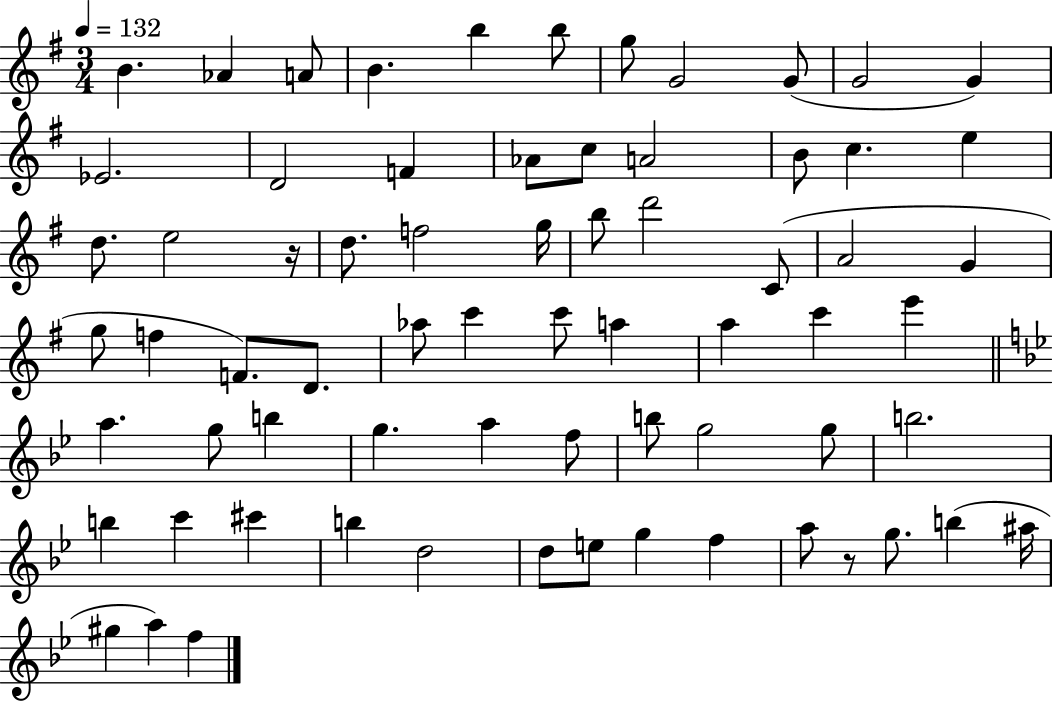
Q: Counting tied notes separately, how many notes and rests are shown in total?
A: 69